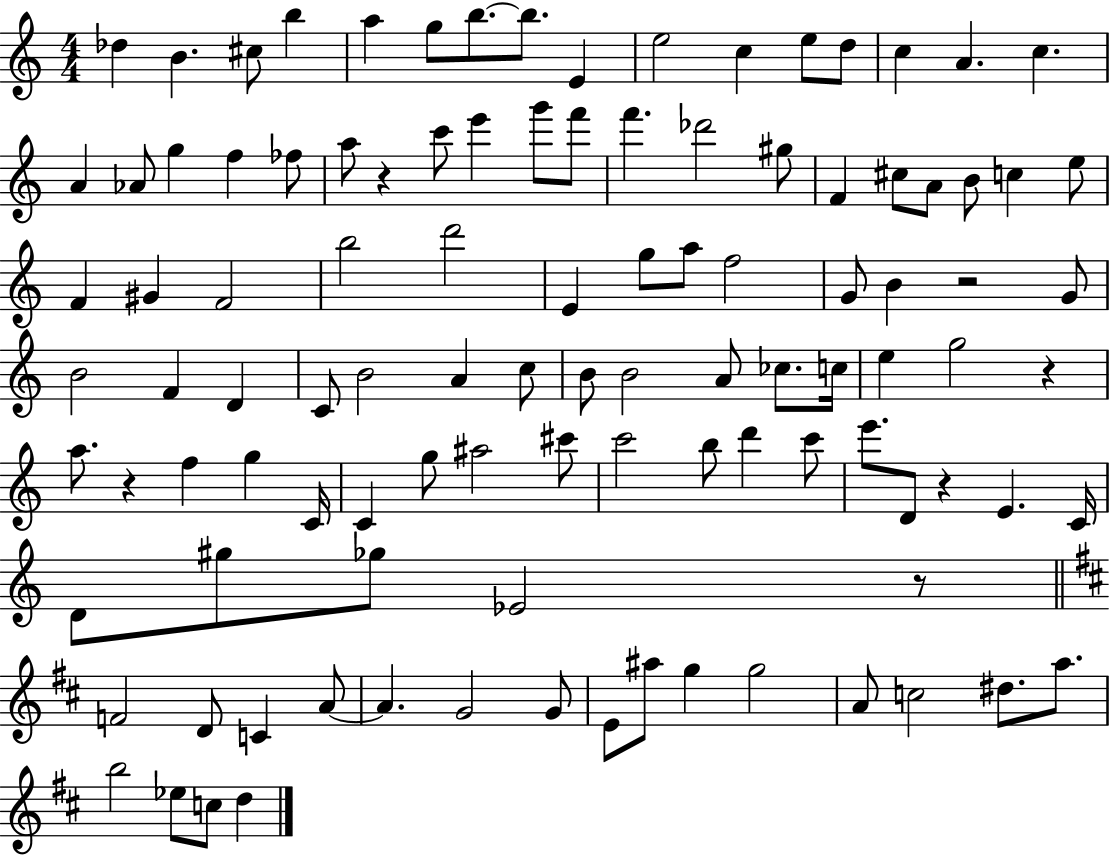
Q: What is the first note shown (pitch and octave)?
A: Db5